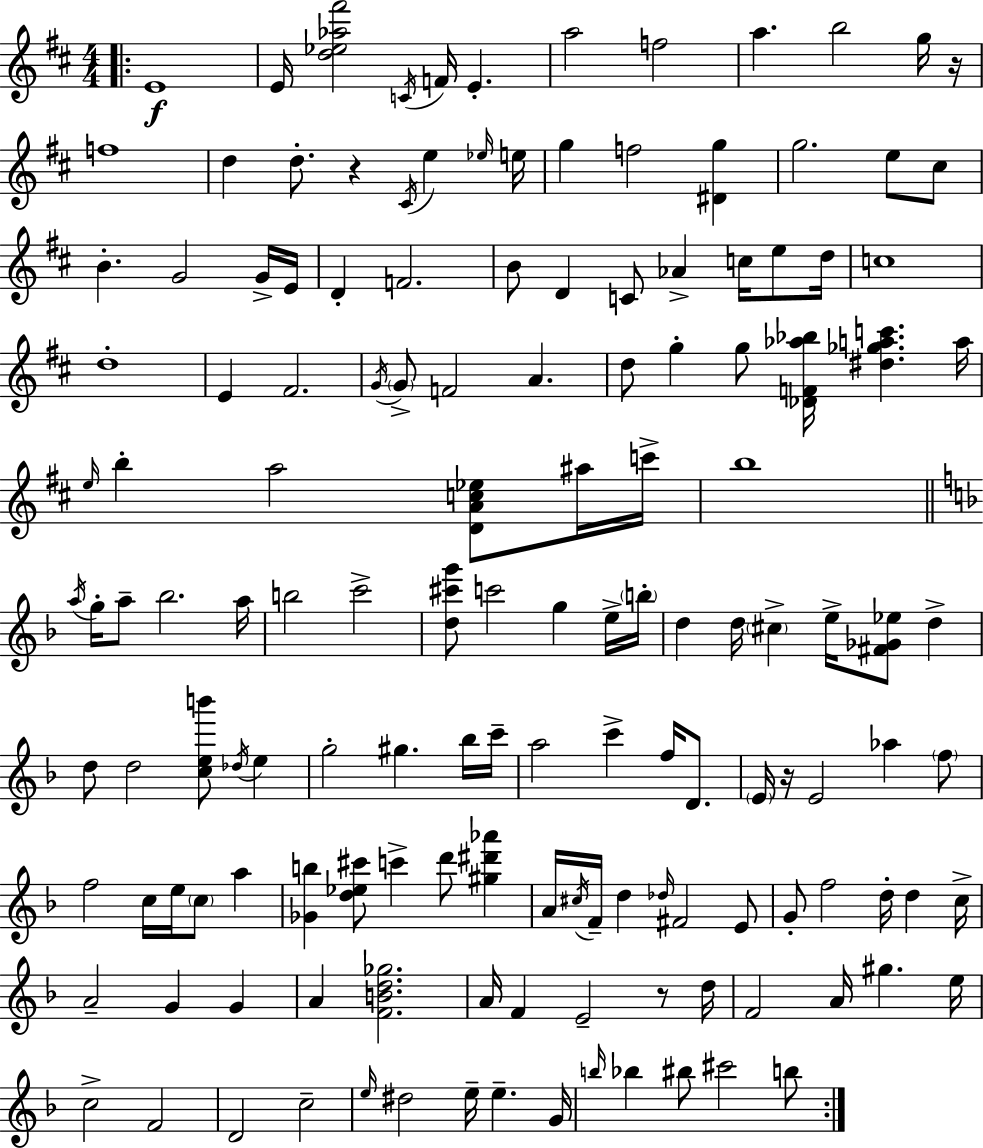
{
  \clef treble
  \numericTimeSignature
  \time 4/4
  \key d \major
  \repeat volta 2 { \bar ".|:" e'1\f | e'16 <d'' ees'' aes'' fis'''>2 \acciaccatura { c'16 } f'16 e'4.-. | a''2 f''2 | a''4. b''2 g''16 r16 | \break f''1 | d''4 d''8.-. r4 \acciaccatura { cis'16 } e''4 \grace { ees''16 } e''16 | g''4 f''2 <dis' g''>4 | g''2. e''8 cis''8 | \break b'4.-. g'2 g'16-> e'16 | d'4-. f'2. | b'8 d'4 c'8 aes'4-> c''16 e''8 d''16 | c''1 | \break d''1-. | e'4 fis'2. | \acciaccatura { g'16 } \parenthesize g'8-> f'2 a'4. | d''8 g''4-. g''8 <des' f' aes'' bes''>16 <dis'' ges'' a'' c'''>4. a''16 | \break \grace { e''16 } b''4-. a''2 <d' a' c'' ees''>8 ais''16 c'''16-> | b''1 | \bar "||" \break \key f \major \acciaccatura { a''16 } g''16-. a''8-- bes''2. a''16 | b''2 c'''2-> | <d'' cis''' g'''>8 c'''2 g''4 e''16-> \parenthesize b''16-. | d''4 d''16 \parenthesize cis''4-> e''16-> <fis' ges' ees''>8 d''4-> | \break d''8 d''2 <c'' e'' b'''>8 \acciaccatura { des''16 } e''4 | g''2-. gis''4. bes''16 c'''16-- | a''2 c'''4-> f''16 d'8. | \parenthesize e'16 r16 e'2 aes''4 \parenthesize f''8 | \break f''2 c''16 e''16 \parenthesize c''8 a''4 | <ges' b''>4 <d'' ees'' cis'''>8 c'''4-> d'''8 <gis'' dis''' aes'''>4 | a'16 \acciaccatura { cis''16 } f'16-- d''4 \grace { des''16 } fis'2 e'8 | g'8-. f''2 d''16-. d''4 c''16-> | \break a'2-- g'4 g'4 | a'4 <f' b' d'' ges''>2. | a'16 f'4 e'2-- r8 d''16 | f'2 a'16 gis''4. e''16 | \break c''2-> f'2 | d'2 c''2-- | \grace { e''16 } dis''2 e''16-- e''4.-- g'16 | \grace { b''16 } bes''4 bis''8 cis'''2 b''8 | \break }
}